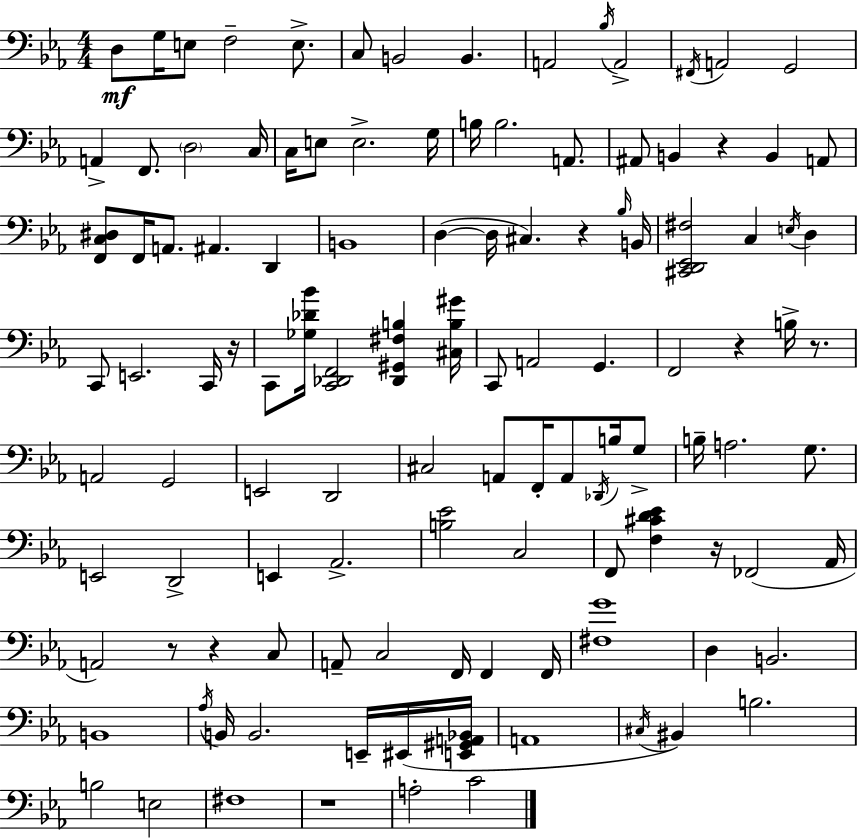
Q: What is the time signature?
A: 4/4